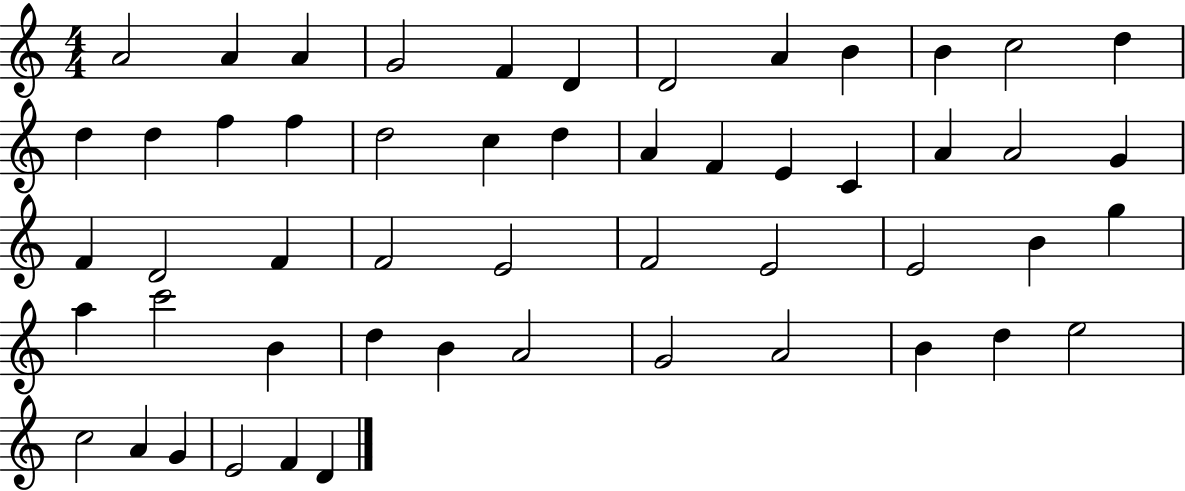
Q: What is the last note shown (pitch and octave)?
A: D4